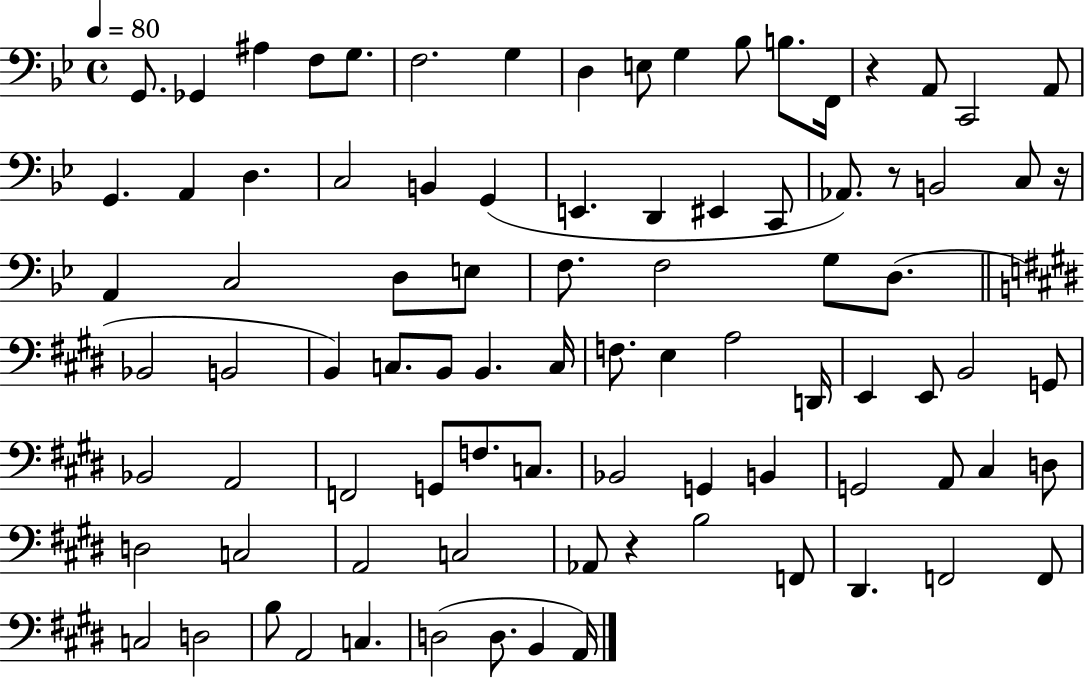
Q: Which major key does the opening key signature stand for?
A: Bb major